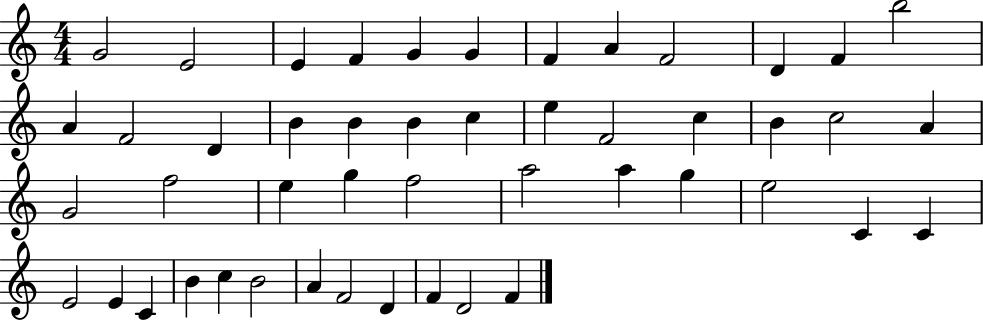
{
  \clef treble
  \numericTimeSignature
  \time 4/4
  \key c \major
  g'2 e'2 | e'4 f'4 g'4 g'4 | f'4 a'4 f'2 | d'4 f'4 b''2 | \break a'4 f'2 d'4 | b'4 b'4 b'4 c''4 | e''4 f'2 c''4 | b'4 c''2 a'4 | \break g'2 f''2 | e''4 g''4 f''2 | a''2 a''4 g''4 | e''2 c'4 c'4 | \break e'2 e'4 c'4 | b'4 c''4 b'2 | a'4 f'2 d'4 | f'4 d'2 f'4 | \break \bar "|."
}